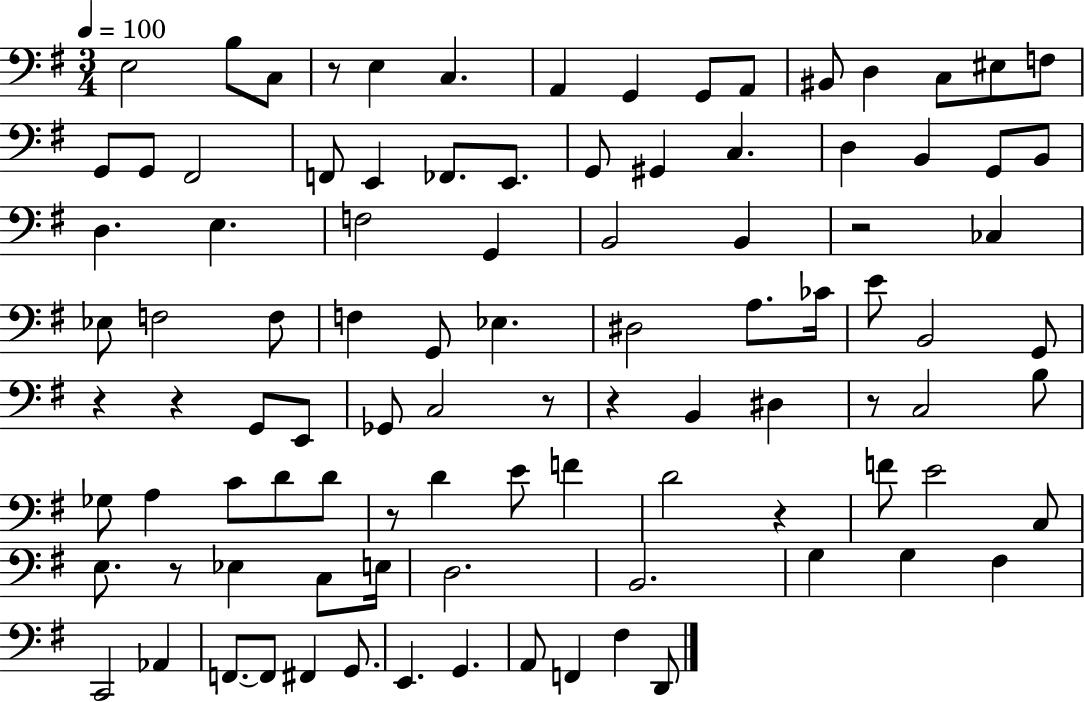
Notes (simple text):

E3/h B3/e C3/e R/e E3/q C3/q. A2/q G2/q G2/e A2/e B#2/e D3/q C3/e E#3/e F3/e G2/e G2/e F#2/h F2/e E2/q Fb2/e. E2/e. G2/e G#2/q C3/q. D3/q B2/q G2/e B2/e D3/q. E3/q. F3/h G2/q B2/h B2/q R/h Cb3/q Eb3/e F3/h F3/e F3/q G2/e Eb3/q. D#3/h A3/e. Cb4/s E4/e B2/h G2/e R/q R/q G2/e E2/e Gb2/e C3/h R/e R/q B2/q D#3/q R/e C3/h B3/e Gb3/e A3/q C4/e D4/e D4/e R/e D4/q E4/e F4/q D4/h R/q F4/e E4/h C3/e E3/e. R/e Eb3/q C3/e E3/s D3/h. B2/h. G3/q G3/q F#3/q C2/h Ab2/q F2/e. F2/e F#2/q G2/e. E2/q. G2/q. A2/e F2/q F#3/q D2/e